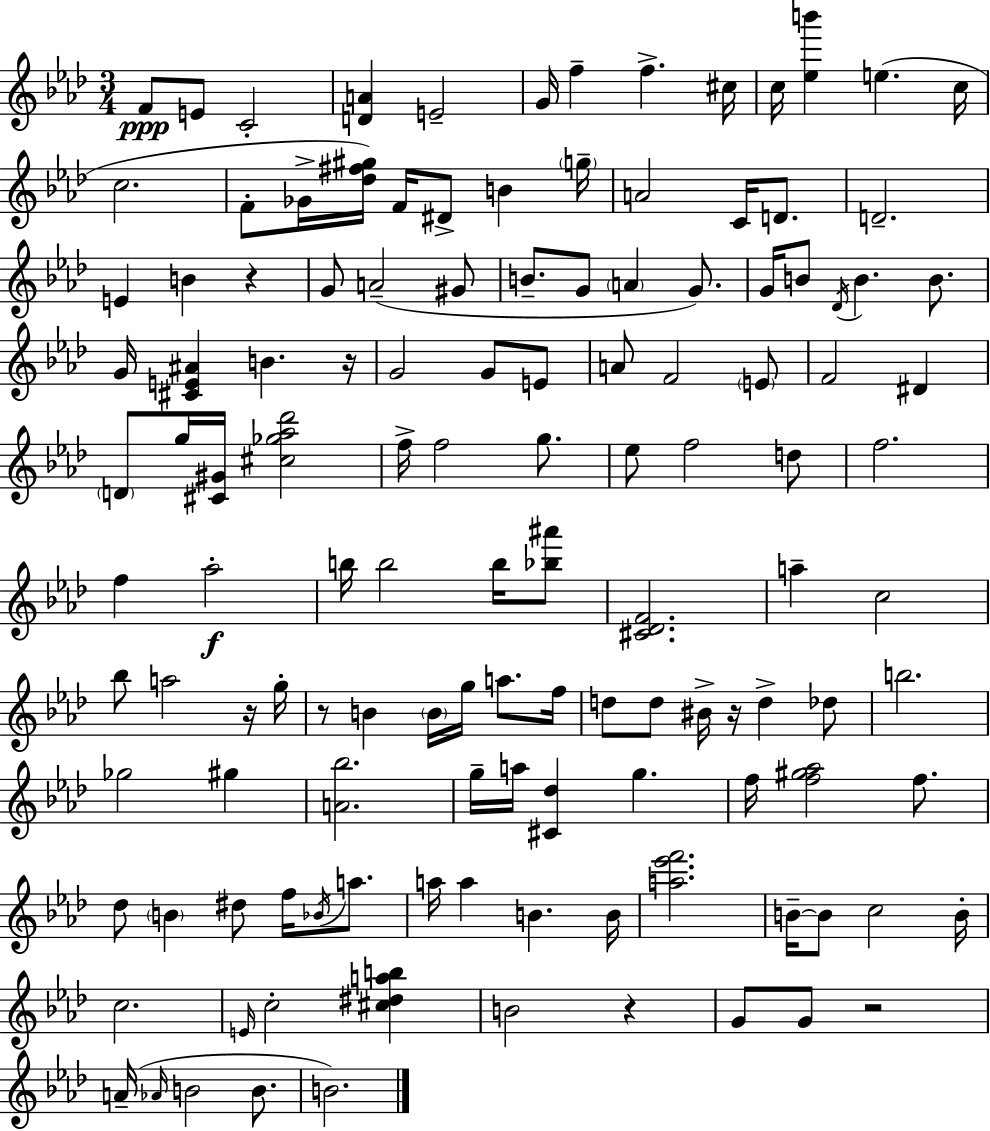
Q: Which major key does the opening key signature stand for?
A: Ab major